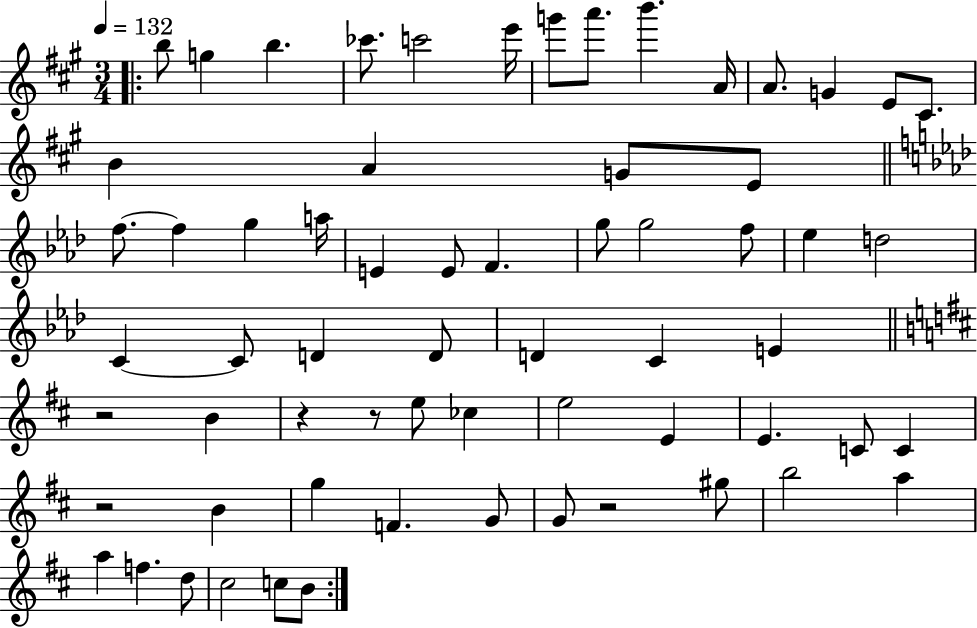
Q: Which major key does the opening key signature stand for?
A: A major